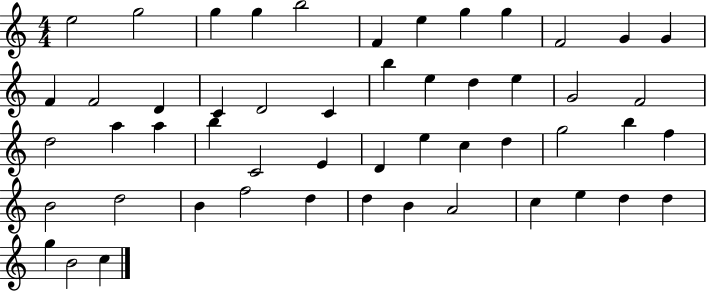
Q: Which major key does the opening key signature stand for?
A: C major